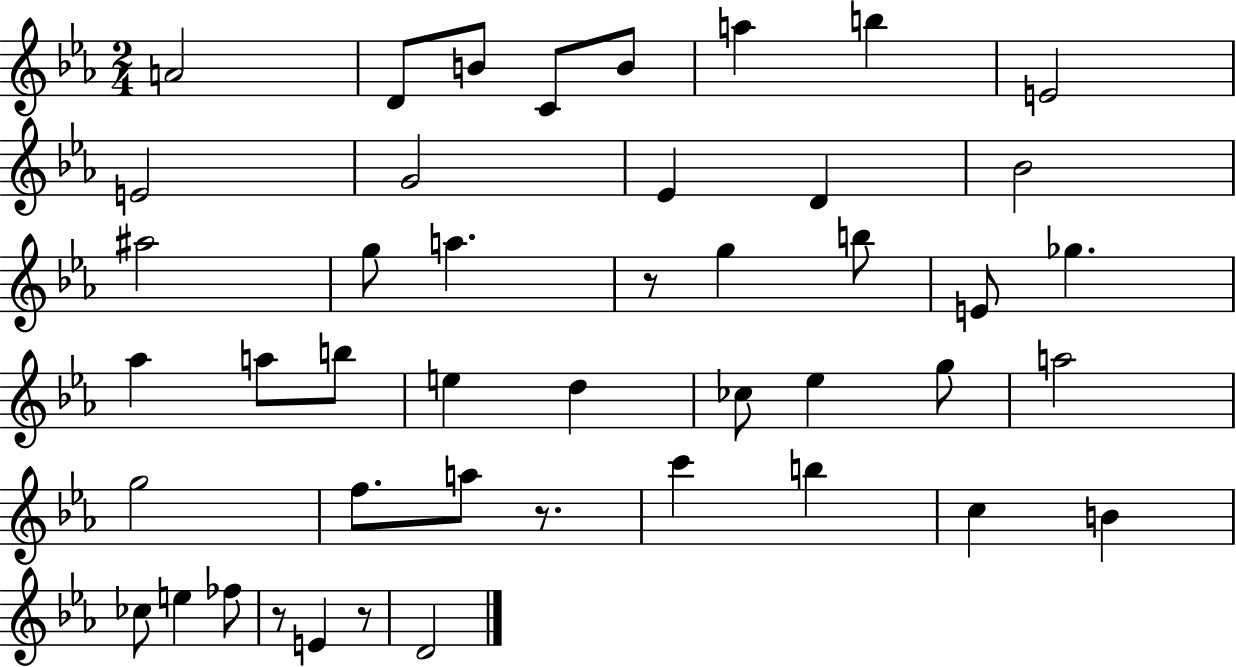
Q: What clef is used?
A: treble